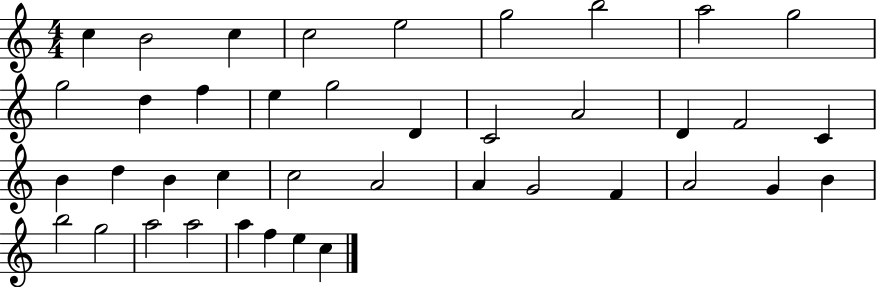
{
  \clef treble
  \numericTimeSignature
  \time 4/4
  \key c \major
  c''4 b'2 c''4 | c''2 e''2 | g''2 b''2 | a''2 g''2 | \break g''2 d''4 f''4 | e''4 g''2 d'4 | c'2 a'2 | d'4 f'2 c'4 | \break b'4 d''4 b'4 c''4 | c''2 a'2 | a'4 g'2 f'4 | a'2 g'4 b'4 | \break b''2 g''2 | a''2 a''2 | a''4 f''4 e''4 c''4 | \bar "|."
}